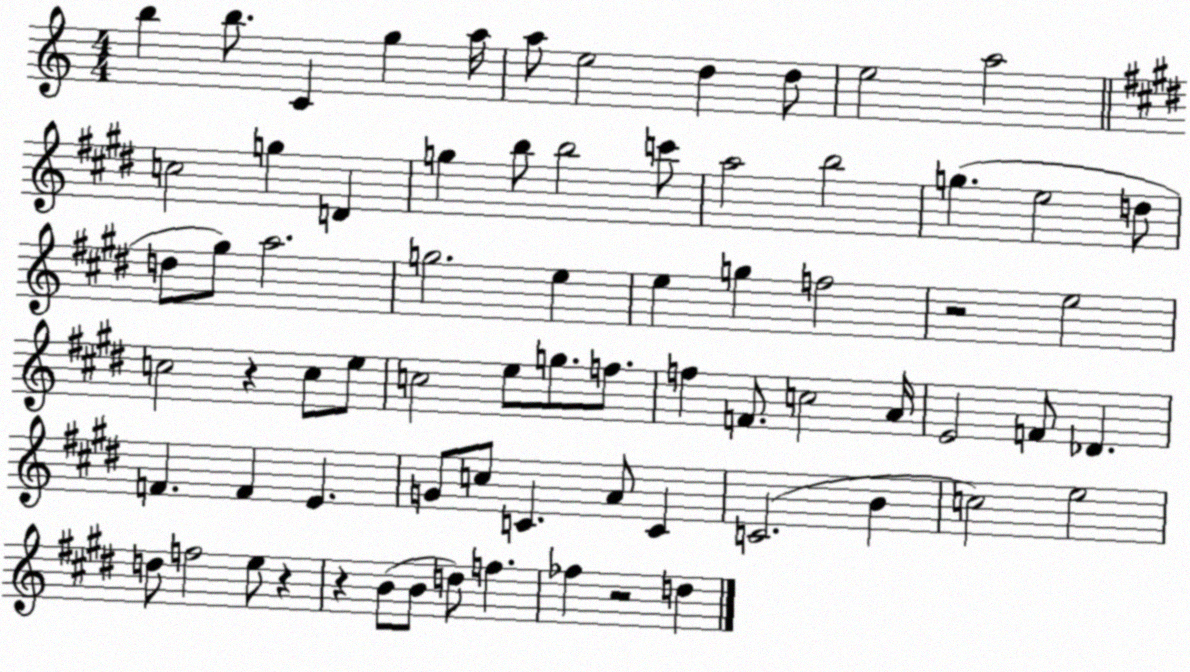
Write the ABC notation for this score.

X:1
T:
M:4/4
L:1/8
K:C
b2 b3/2 C2 g2 a/2 | a e4 d2 d | e4 a4 ||
K:E
=c4 =g2 =D2 | =g2 b b4 =c' | a4 b4 | (=g3 e4 =d |
=d g) a6 | =g6 e2 | e2 =g2 =f4 | z4 e4 |
=c4 z2 =c e | =c4 e =g3/2 =f3/2 | =f2 =F3/2 =c4 A/2 | E4 =F _D3 |
=F3 =F2 E3 | =G =c =C3 A =C2 | (=C6 B2 | =c4) e4 |
=d =f4 e z2 | z2 (B B =d) =f3 | _f2 z4 =d2 |]